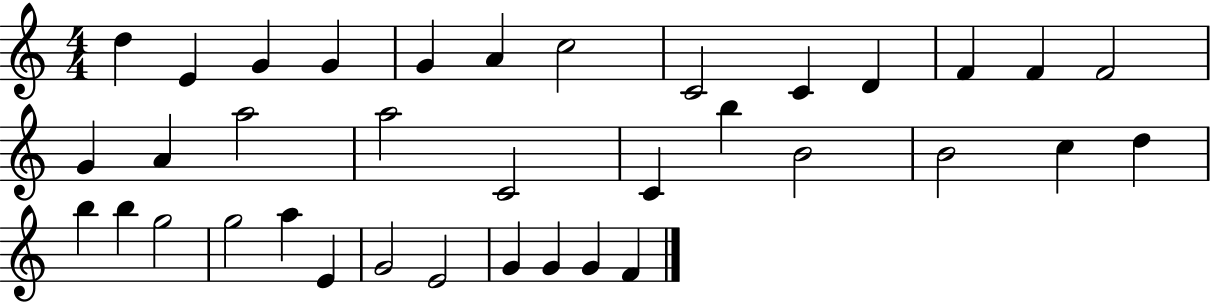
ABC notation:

X:1
T:
M:4/4
L:1/8
K:C
d2 E2 G2 G2 | G2 A2 c4 | C4 C2 D2 | F2 F2 F4 |
G2 A2 a4 | a4 C4 | C2 b2 B4 | B4 c2 d2 |
b2 b2 g4 | g4 a2 E2 | G4 E4 | G2 G2 G2 F2 |]